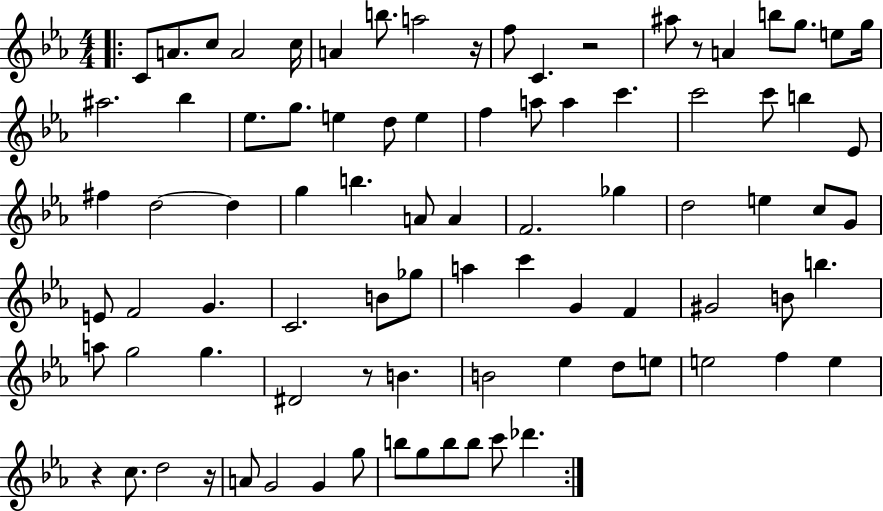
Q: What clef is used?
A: treble